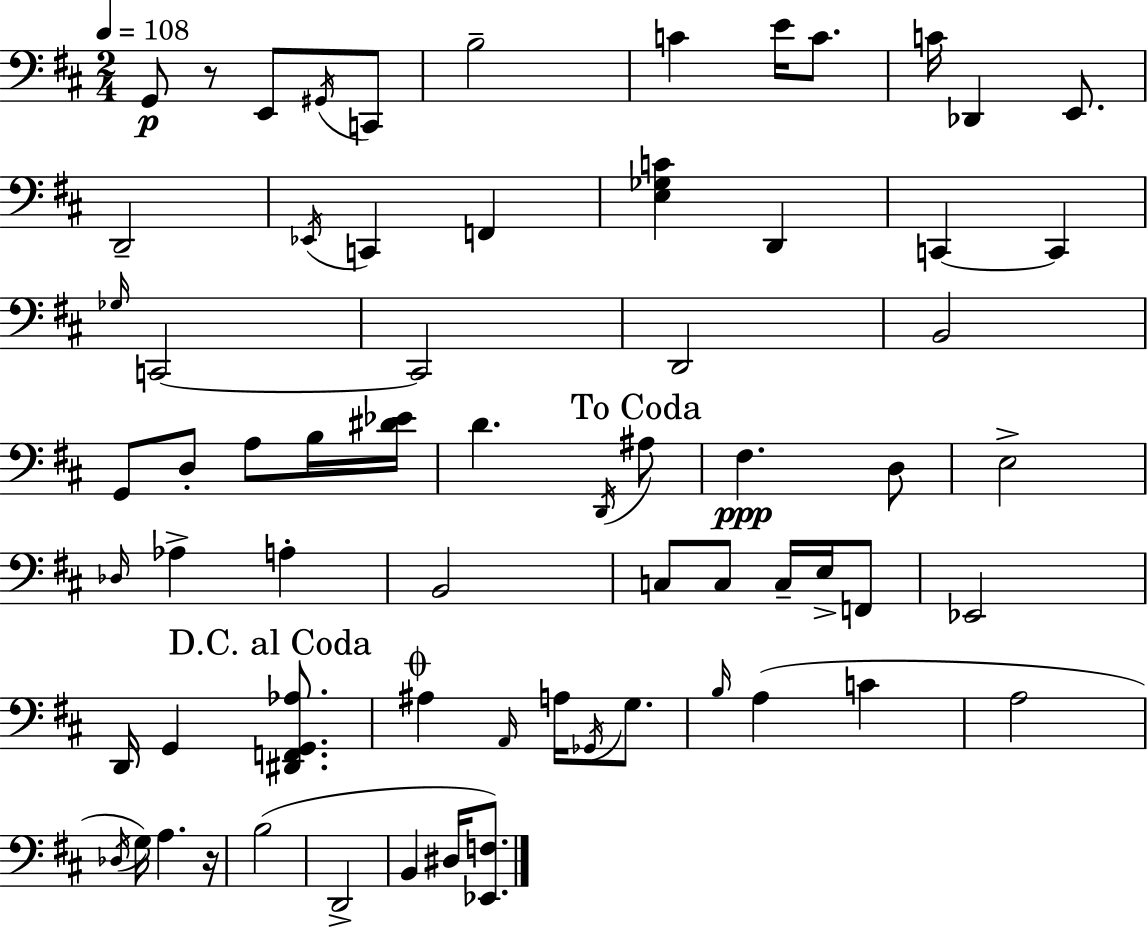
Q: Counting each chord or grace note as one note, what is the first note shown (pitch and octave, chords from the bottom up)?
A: G2